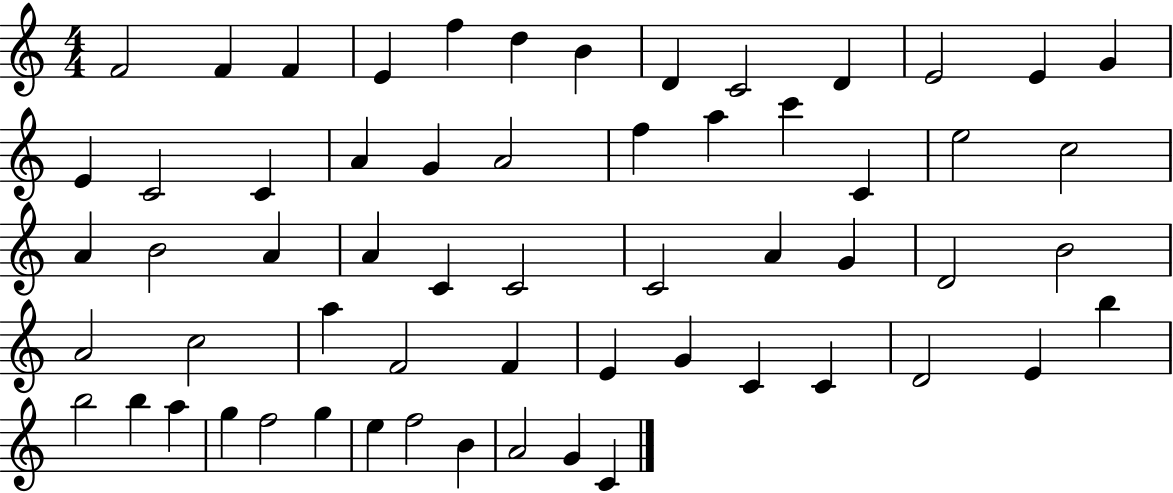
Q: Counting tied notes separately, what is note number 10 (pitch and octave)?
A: D4